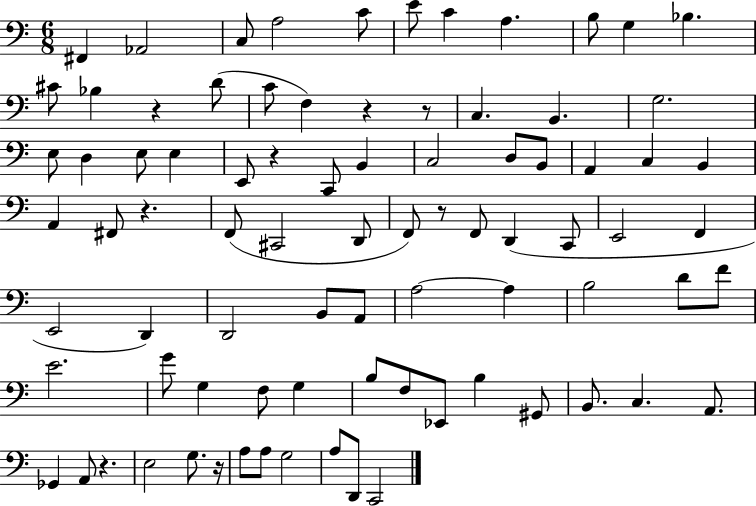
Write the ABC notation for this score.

X:1
T:
M:6/8
L:1/8
K:C clef=bass
^F,,2 _A,,4 | C, A,4 C | E C2 A,3 | B, G,2 _B,3 |
^C _B,2 z2 (D | C F,2) z2 z | C,3 B,,3 | G,6 |
E, D,2 E, E,2 | E,, z2 C,, B,,2 | C,4 D, B,, | A,,2 C,2 B,,2 |
A,,2 ^F,, z3 | (F,, ^C,,4 D,, | F,,) z F,, (D,,2 C,, | E,,4 F,,2 |
E,,4 D,,2) | D,,4 B,, A,, | A,4- A,2 | B,4 D F |
E6 | G G,2 F, G,2 | B, F, _E,, B,2 ^G,, | B,,3/2 C,3 A,,3/2 |
_G,,2 A,, z3 | E,4 G,3/2 z/2 | A, A, G,4 | A, D,, C,,4 |]